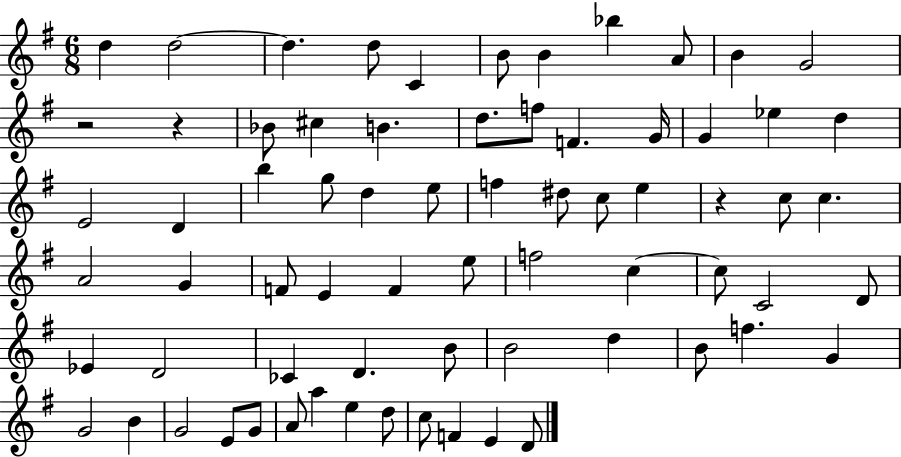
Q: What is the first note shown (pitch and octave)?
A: D5